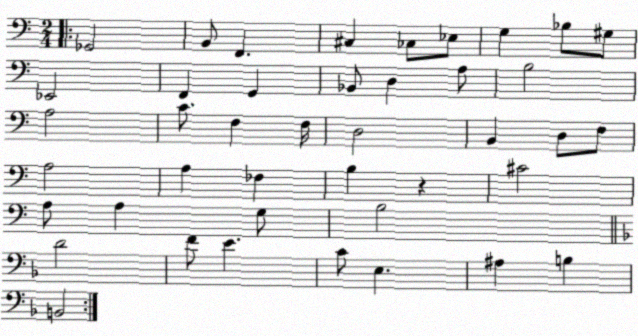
X:1
T:
M:2/4
L:1/8
K:C clef=bass
|: _G,,4 | B,, F,,3 | ^C,2 _C, _E, | G,2 _B, ^G, |
_E,,4 | F,,2 G,,2 | _B,, D,2 A, | B,4 |
A,4 | C3/2 F,2 F,/2 | D,4 | B,,2 D, F, |
A,4 | A,2 _F,2 | B,2 z2 | ^C4 |
A, A,2 G, | B,4 ||
K:F clef=bass
D4 | F E3 | C E,3 | ^A,2 =B,2 |
=B,,4 :|